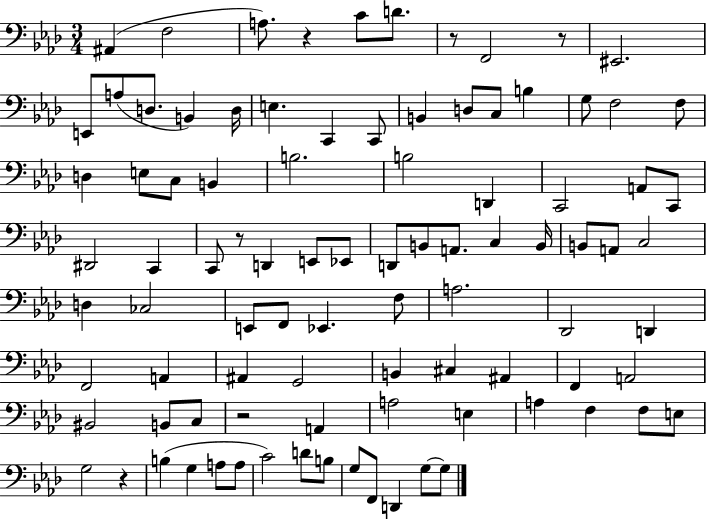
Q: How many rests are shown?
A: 6